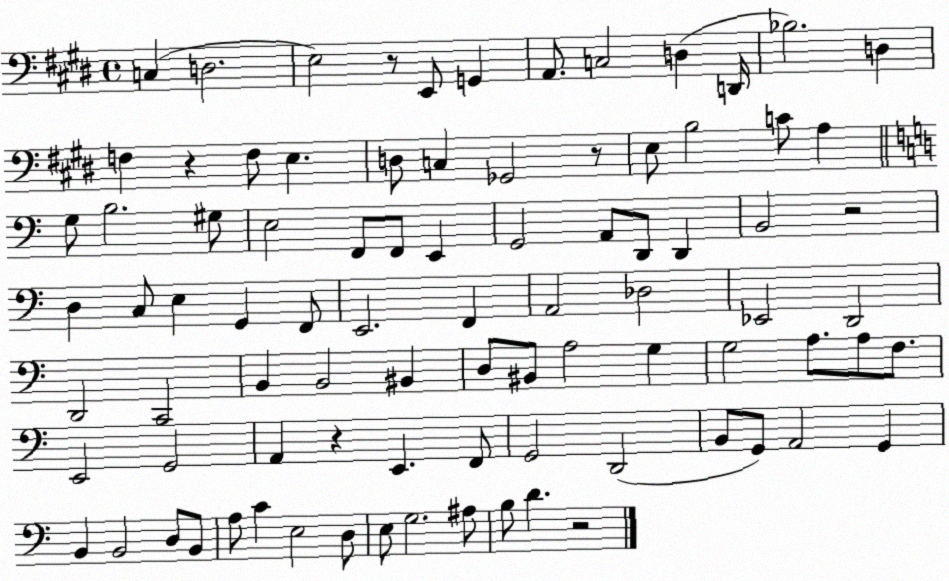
X:1
T:
M:C
L:1/8
K:E clef=bass
(=C,2 =D,6 | E,4) z E,, =G,,2 | A,,3/2 =C,4 (=D,2 =D,,/2 | _B,6) =D,2 |
=F,2 z2 =F, E,3 | =D, =C,2 _G,,4 z | E, B,4 =C A,2 ||
K:Am clef=bass
G, B,6 ^G, | E,4 F,, F,, E,,2 | G,,4 A,, D,, D,,2 | B,,4 z4 |
D,2 C, E,2 G,,2 F,, | E,,6 F,,2 | A,,4 _D,4 | _E,,4 D,,4 |
D,,4 C,,4 | B,,2 B,,4 ^B,,2 | D, ^B,, A,4 G,2 | G,4 A,3/2 A, F,3/2 |
E,,4 G,,4 | A,,2 z2 E,,3 F,, | G,,4 (D,,4 | B,, G,,) A,,4 G,,2 |
B,,2 B,,4 D, B,, | A, C2 E,4 D, | E, G,6 ^A, | B, D3 z4 |]